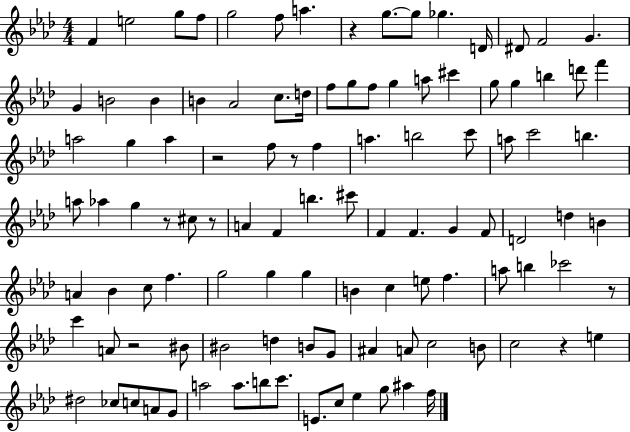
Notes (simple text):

F4/q E5/h G5/e F5/e G5/h F5/e A5/q. R/q G5/e. G5/e Gb5/q. D4/s D#4/e F4/h G4/q. G4/q B4/h B4/q B4/q Ab4/h C5/e. D5/s F5/e G5/e F5/e G5/q A5/e C#6/q G5/e G5/q B5/q D6/e F6/q A5/h G5/q A5/q R/h F5/e R/e F5/q A5/q. B5/h C6/e A5/e C6/h B5/q. A5/e Ab5/q G5/q R/e C#5/e R/e A4/q F4/q B5/q. C#6/e F4/q F4/q. G4/q F4/e D4/h D5/q B4/q A4/q Bb4/q C5/e F5/q. G5/h G5/q G5/q B4/q C5/q E5/e F5/q. A5/e B5/q Cb6/h R/e C6/q A4/e R/h B#4/e B#4/h D5/q B4/e G4/e A#4/q A4/e C5/h B4/e C5/h R/q E5/q D#5/h Cb5/e C5/e A4/e G4/e A5/h A5/e. B5/e C6/e. E4/e. C5/e Eb5/q G5/e A#5/q F5/s